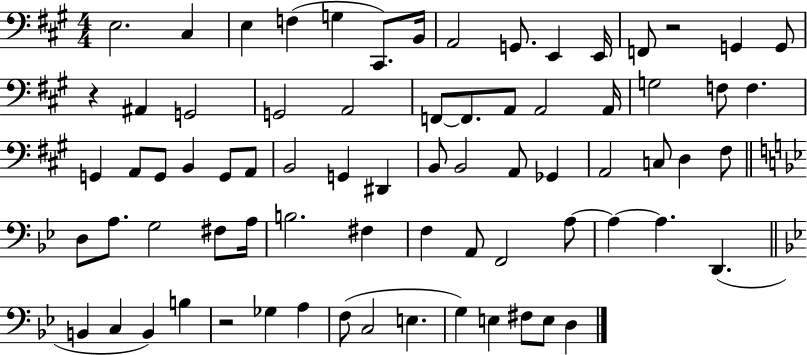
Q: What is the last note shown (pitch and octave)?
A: D3